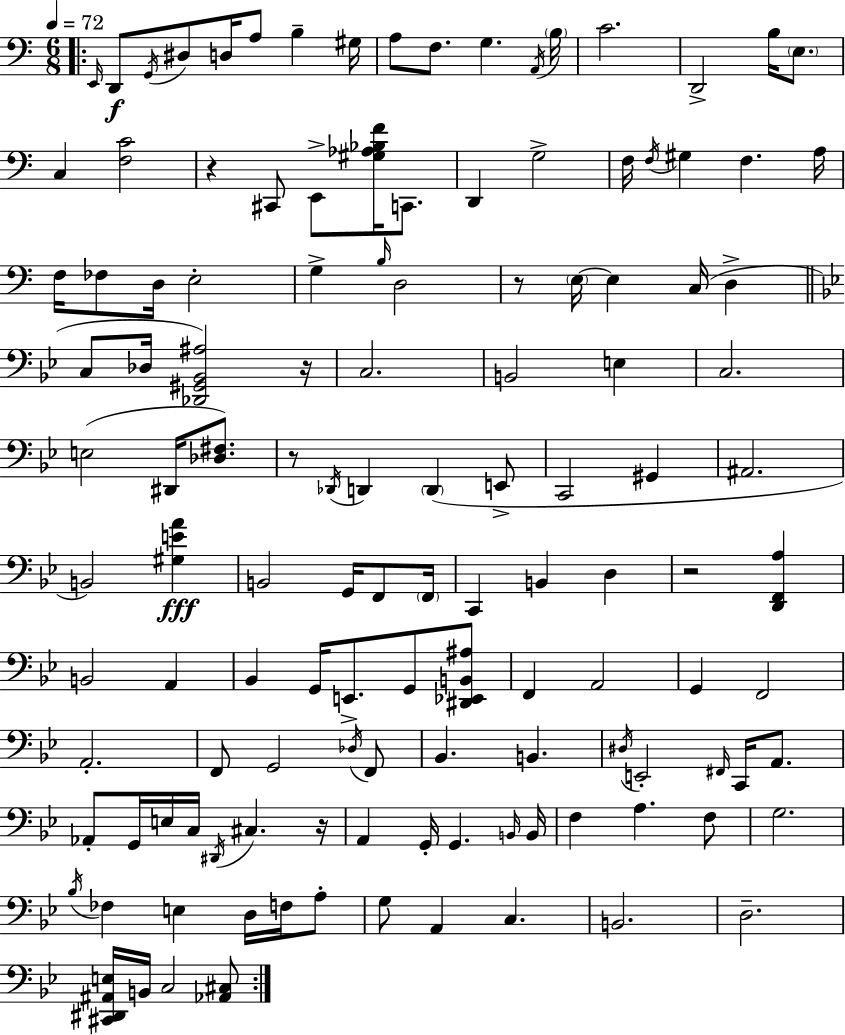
X:1
T:
M:6/8
L:1/8
Q:1/4=72
K:C clef=bass
|: {E,,/2} !f!D,, {/G,,/2} ^D, =D,/2 A, !tenuto!B,2 ^G,/2 | A, F,3/2 G,3 {/A,,/2} B,/2 | C6 | !accent!D,,4 B,/2 E,3/2 |
C,2 [F,C]4 | z2 ^C,, !accent!E,, [^G,_A,_B,F]/2 =C,,3/2 | D,,2 !accent!G,4 | F,/2 {/F,/2} ^G,2 F,3 A,/2 |
F,/2 _F, D,/2 .E,4 | !accent!G,2 {B,/2} D,4 | z E,/2- E,2 (C,/2 !accent!D,2 ||
K:Gm clef=bass
C, _D,/2 [_D,,^G,,B,,^A,]4) z/2 | C,6 | =B,,4 =E,2 | C,6 |
(=E,4 ^D,,/2 [_D,^F,]3/2) | z {/_D,,/2} =D,,2 (=D,,2 !accent!=E,, | C,,4 ^G,,2 | ^A,,6 |
=B,,4) !fff![^G,=EA]2 | =B,,4 G,,/2 F,, F,,/2 | C,,2 =B,,2 D,2 | z4 [D,,F,,A,]2 |
=B,,4 A,,2 | B,,2 G,,/2 !accent!=E,,3/2 G,, [^D,,_E,,=B,,^A,] | F,,2 A,,4 | G,,2 F,,4 |
.A,,6 | F,, G,,4 {/_D,/2} F,, | B,,3 =B,,3 | {/^D,/2} .=E,,4 {^F,,/2} C,,/2 A,,3/2 |
._A,, G,,/2 =E,/2 C,/2 {/^D,,/2} ^C,3 z/2 | A,,2 .G,,/2 G,,3 {=B,,/2} =B,,/2 | F,2 A,3 F, | G,6 |
{/B,/2} _F,2 =E,2 D,/2 =F,/2 .A, | G, A,,2 C,3 | =B,,6 | !tenuto!D,6 |
[^C,,^D,,^A,,=E,]/2 =B,,/2 =C,4 [_A,,^C,] :|